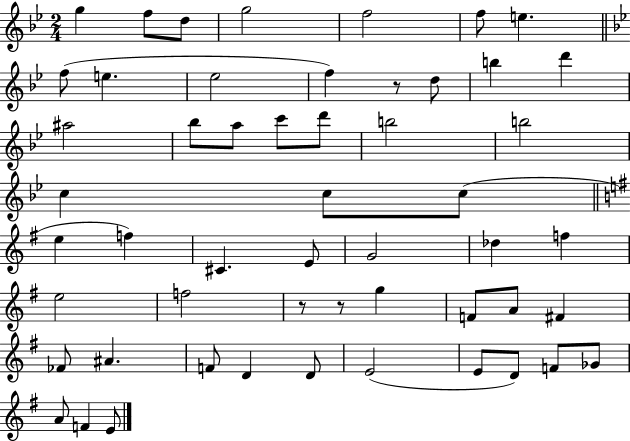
X:1
T:
M:2/4
L:1/8
K:Bb
g2 f d | g4 | f4 | f =e3 ||
K:Bb
(f =e3 | e4 | f2) z d | =b2 d'2 |
^a4 | b a c' d' | =b4 | =b4 |
c2 c (c ||
K:G
e2 =f2) | ^C3 E | G4 | _d2 =f2 |
e4 | =f4 | z z g2 | =F A ^F2 |
_F ^A3 | =F D2 D | (E4 | E D) =F _G |
A =F2 E |]